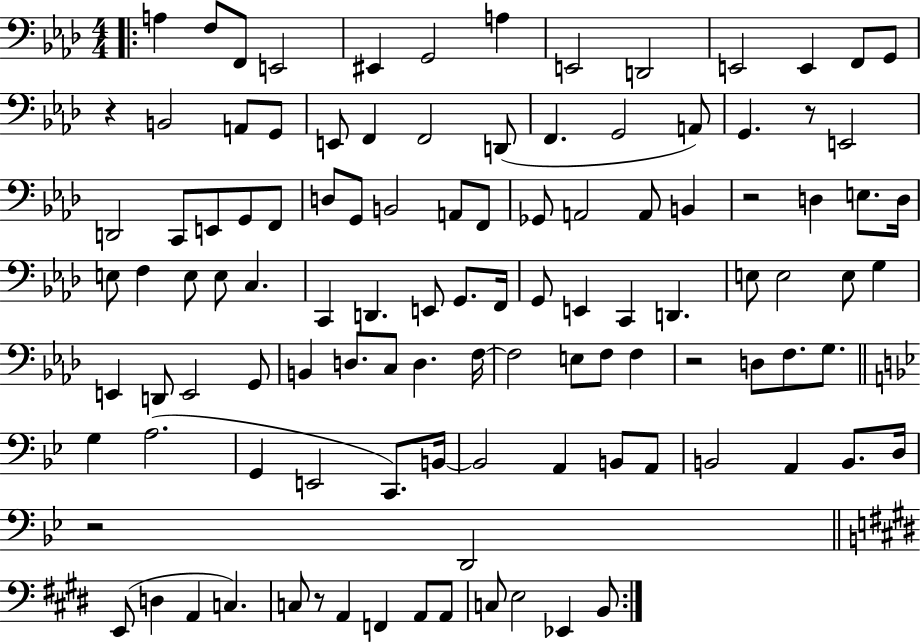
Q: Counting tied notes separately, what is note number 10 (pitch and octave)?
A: E2